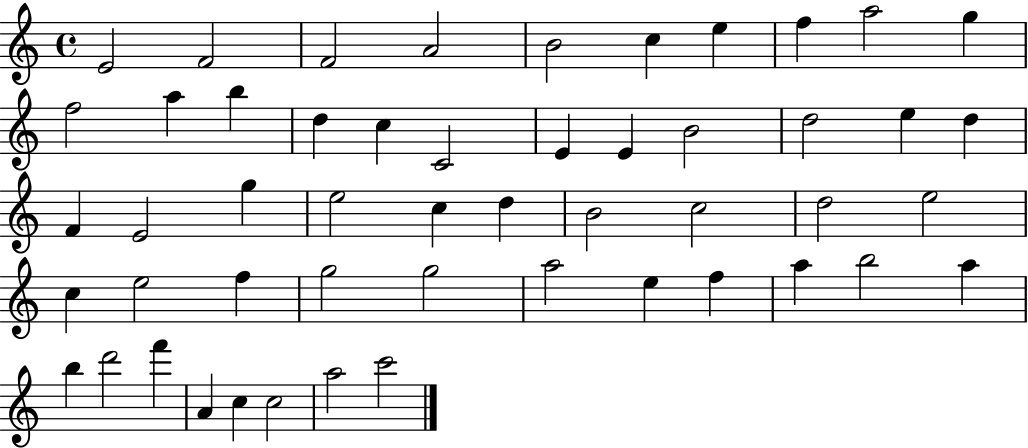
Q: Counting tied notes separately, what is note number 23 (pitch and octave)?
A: F4